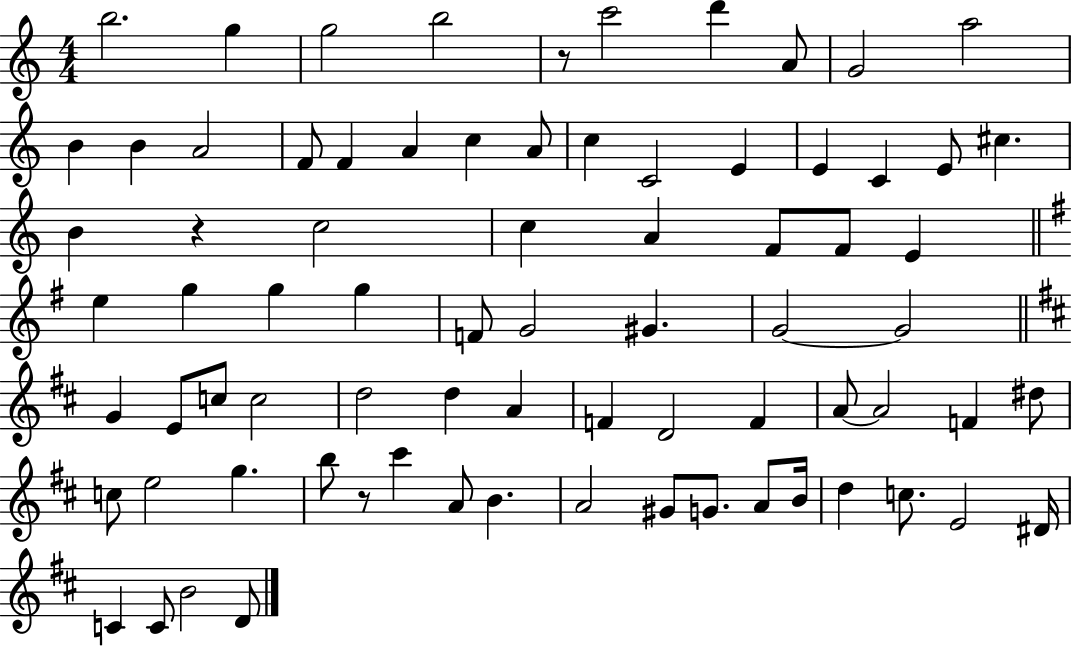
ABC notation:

X:1
T:
M:4/4
L:1/8
K:C
b6 g2 | g4 b4 | z c'4 d'2 A | G4 a4 |
B2 B2 A4 | F F2 A2 c2 A | c2 C4 E2 | E2 C2 E ^c3 |
B2 z2 c4 | c2 A2 F F E2 ||
K:G
e2 g2 g2 g2 | =F G4 ^G3 | G4- G4 ||
K:Bm
G2 E =c =c4 | d4 d2 A2 | =F2 D4 =F2 | A- A4 =F2 ^d |
=c e4 g3 | b z c'2 A B3 | A4 ^G =G3/2 A B/2 | d2 =c3/2 E4 ^D/2 |
=C2 =C B4 D |]